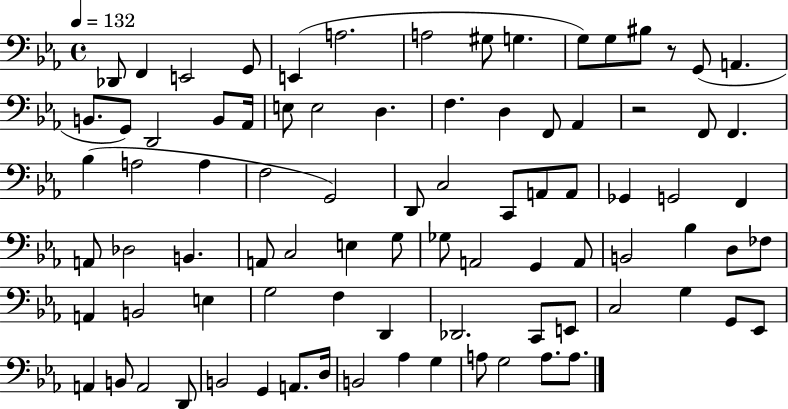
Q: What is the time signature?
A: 4/4